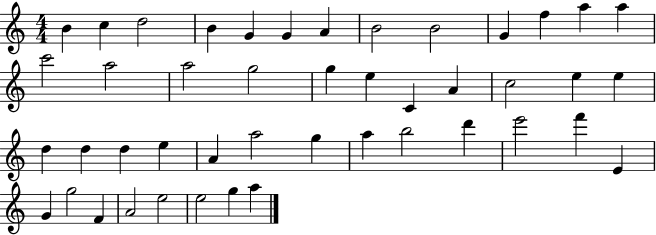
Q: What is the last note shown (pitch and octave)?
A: A5